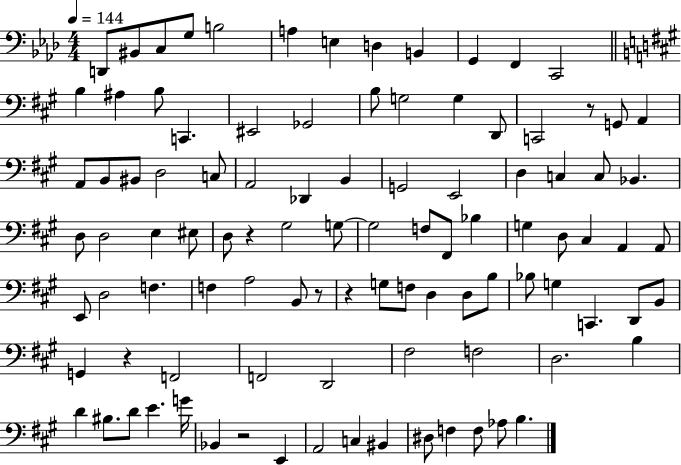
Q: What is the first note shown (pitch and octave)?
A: D2